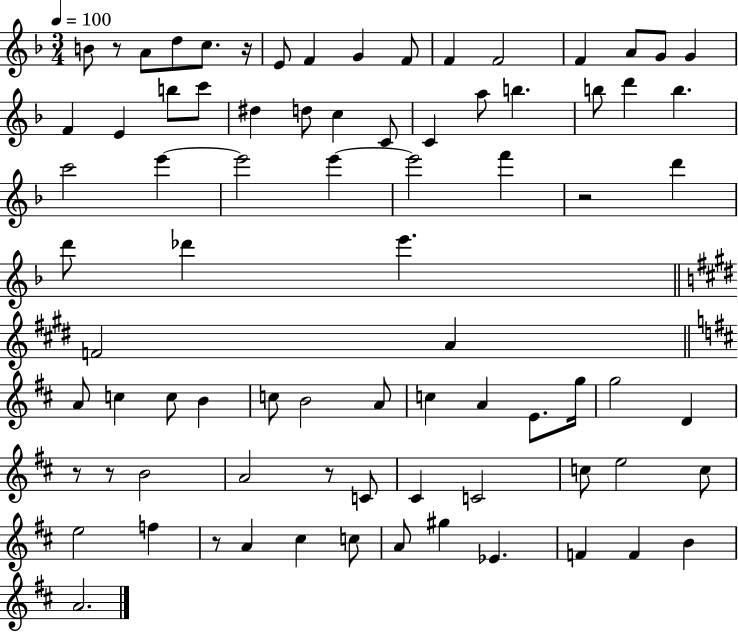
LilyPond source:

{
  \clef treble
  \numericTimeSignature
  \time 3/4
  \key f \major
  \tempo 4 = 100
  b'8 r8 a'8 d''8 c''8. r16 | e'8 f'4 g'4 f'8 | f'4 f'2 | f'4 a'8 g'8 g'4 | \break f'4 e'4 b''8 c'''8 | dis''4 d''8 c''4 c'8 | c'4 a''8 b''4. | b''8 d'''4 b''4. | \break c'''2 e'''4~ | e'''2 e'''4~ | e'''2 f'''4 | r2 d'''4 | \break d'''8 des'''4 e'''4. | \bar "||" \break \key e \major f'2 a'4 | \bar "||" \break \key b \minor a'8 c''4 c''8 b'4 | c''8 b'2 a'8 | c''4 a'4 e'8. g''16 | g''2 d'4 | \break r8 r8 b'2 | a'2 r8 c'8 | cis'4 c'2 | c''8 e''2 c''8 | \break e''2 f''4 | r8 a'4 cis''4 c''8 | a'8 gis''4 ees'4. | f'4 f'4 b'4 | \break a'2. | \bar "|."
}